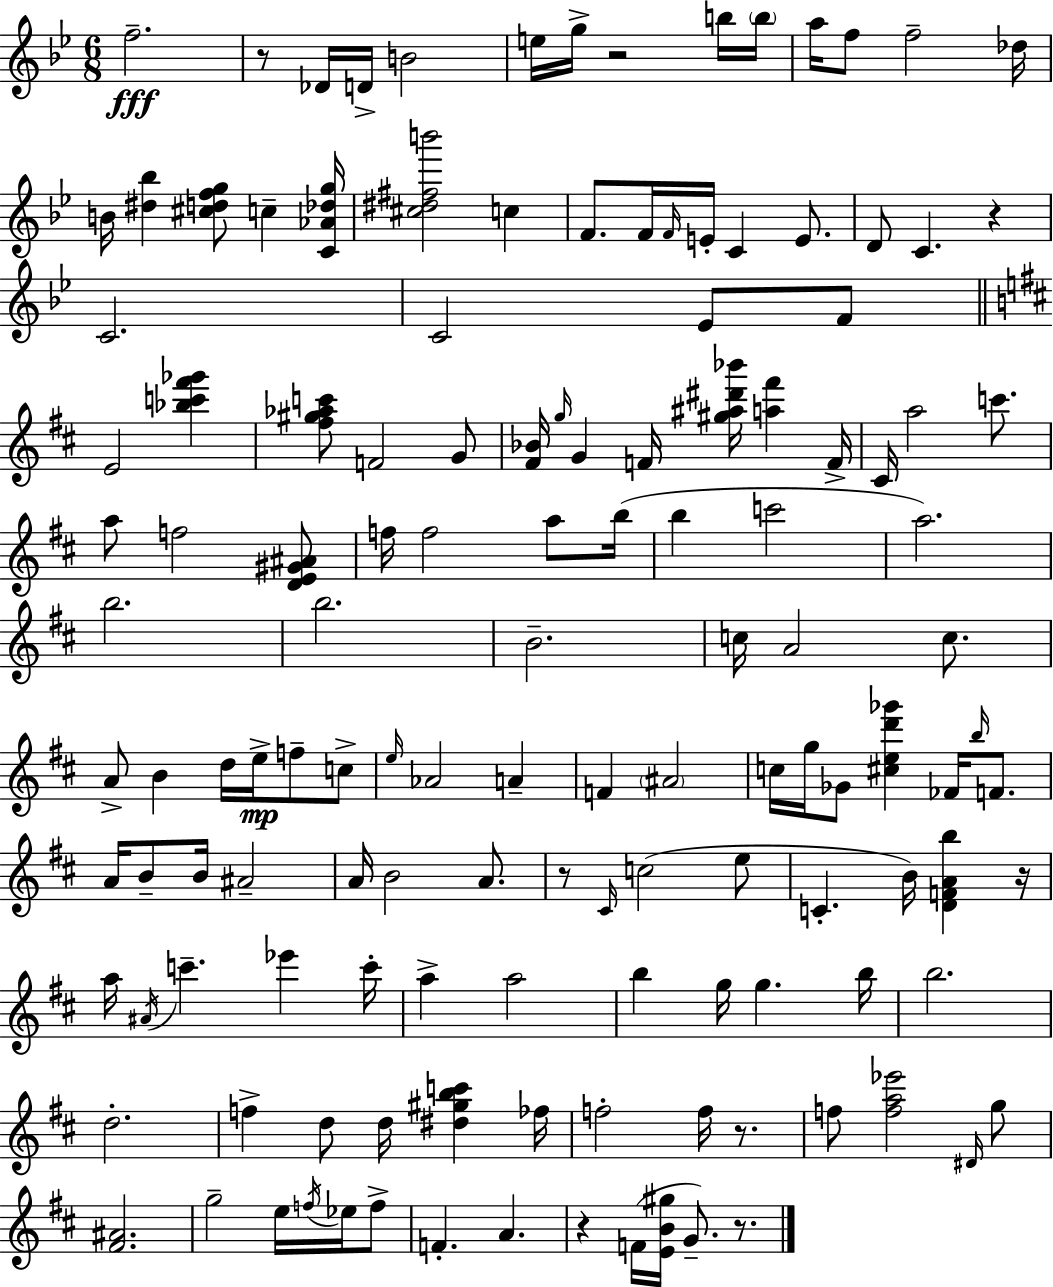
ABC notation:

X:1
T:
M:6/8
L:1/8
K:Gm
!fff!!tenuto!f6 | z _D/2 !accent!=D/2 =B4 | =e/2 !accent!g/2 z4 =b/2 =b/2 | a/2 f !tenuto!f4 _d/2 |
=B/2 [^d_b]2 [^c=dfg] !tenuto!=c2 [=C_A_dg]/2 | [^c^d^f=b']4 =c2 | F3/2 F/2 {F/2} .=E/2 C2 =E3/2 | D C3 z2 |
C6 | C4 E F ||
K:D
E4 [_b=c'f'_g']2 | [f^g_a=c'] =F4 =G | [F_B]/2 {g/2} G2 =F/2 [^g^a^d'_b']/2 [=a^f']2 !accent!=F/2 | C/2 a4 =c'3/2 |
a =f4 [DE^G^A] | =f/2 =f4 a (b/2 | b2 =c'4 | a6) |
b6 | b6 | !tenuto!B6 | =c/2 A4 =c3/2 |
!accent!A B2 d/2 !mp!!accent!e/2 !tenuto!=f !accent!=c | {e/2} _A4 !tenuto!=A2 | =F2 ^A4 | =c/2 g/2 _G [^ced'_g']2 _F/2 {b/2} =F3/2 |
A/2 !tenuto!B B/2 !tenuto!^A4 | A/2 B4 A3/2 | z {C/2} (=c4 e | .=C3 B/2) [D=FAb]2 z/2 |
a/2 {/^A/2} !tenuto!=c'3 _e'2 .=c'/2 | !accent!a2 a4 | b2 g/2 g3 b/2 | b6 |
.d6 | !accent!=f2 d d/2 [^d^gb=c']2 _f/2 | .=f4 =f/2 z3/2 | =f [=fa_e']4 {^D/2} g |
[F^A]6 | !tenuto!g4 e/2 {/=f/2} _e/2 !accent!=f | .=F3 A3 | z2 (=F/2 [EB^g]/2 !tenuto!=G3/2) z3/2 |]